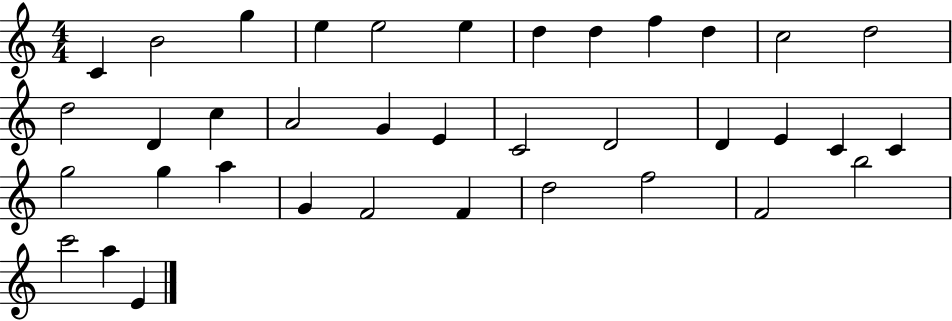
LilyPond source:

{
  \clef treble
  \numericTimeSignature
  \time 4/4
  \key c \major
  c'4 b'2 g''4 | e''4 e''2 e''4 | d''4 d''4 f''4 d''4 | c''2 d''2 | \break d''2 d'4 c''4 | a'2 g'4 e'4 | c'2 d'2 | d'4 e'4 c'4 c'4 | \break g''2 g''4 a''4 | g'4 f'2 f'4 | d''2 f''2 | f'2 b''2 | \break c'''2 a''4 e'4 | \bar "|."
}